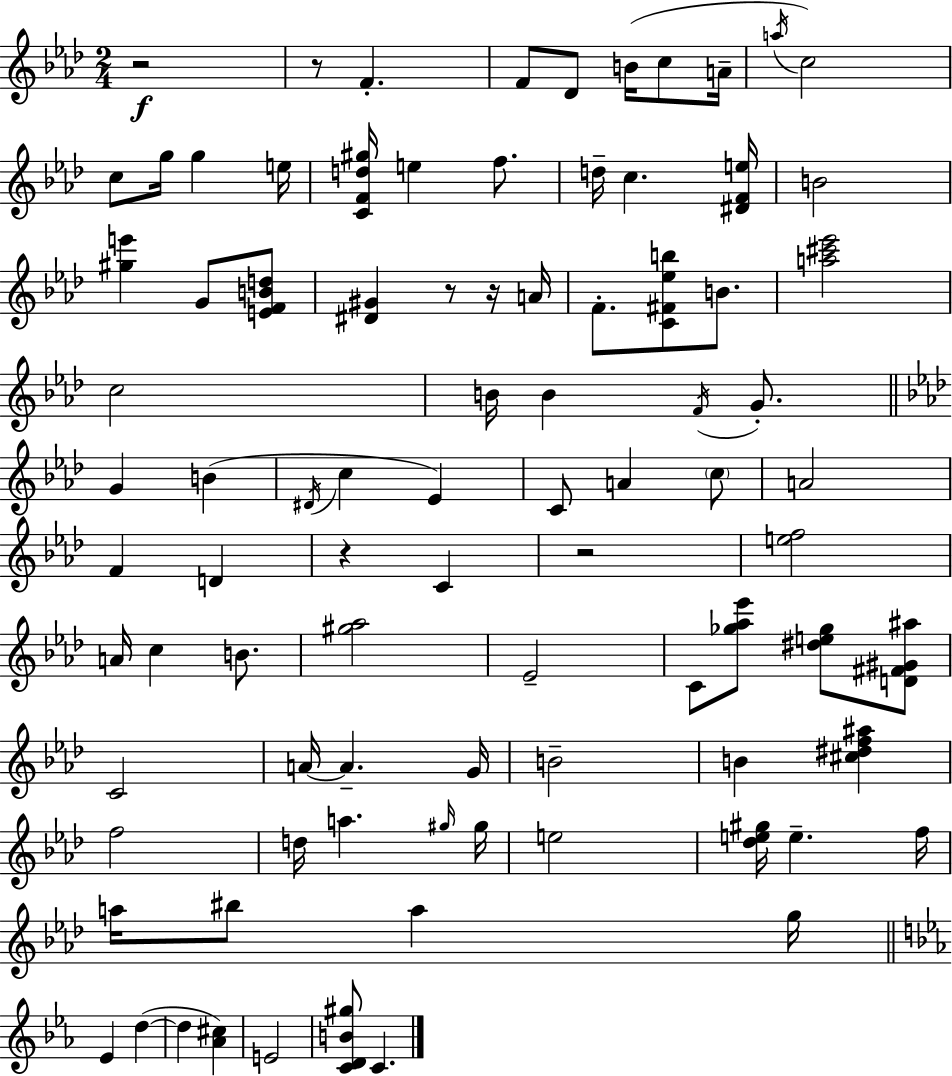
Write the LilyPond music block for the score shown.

{
  \clef treble
  \numericTimeSignature
  \time 2/4
  \key aes \major
  r2\f | r8 f'4.-. | f'8 des'8 b'16( c''8 a'16-- | \acciaccatura { a''16 }) c''2 | \break c''8 g''16 g''4 e''16 | <c' f' d'' gis''>16 e''4 f''8. | d''16-- c''4. <dis' f' e''>16 | b'2 | \break <gis'' e'''>4 g'8 <e' f' b' d''>8 | <dis' gis'>4 r8 r16 a'16 | f'8.-. <c' fis' ees'' b''>8 b'8. | <a'' cis''' ees'''>2 | \break c''2 | b'16 b'4 \acciaccatura { f'16 } g'8.-. | \bar "||" \break \key f \minor g'4 b'4( | \acciaccatura { dis'16 } c''4 ees'4) | c'8 a'4 \parenthesize c''8 | a'2 | \break f'4 d'4 | r4 c'4 | r2 | <e'' f''>2 | \break a'16 c''4 b'8. | <gis'' aes''>2 | ees'2-- | c'8 <ges'' aes'' ees'''>8 <dis'' e'' ges''>8 <d' fis' gis' ais''>8 | \break c'2 | a'16~ a'4.-- g'16 | b'2-- | b'4 <cis'' dis'' f'' ais''>4 | \break f''2 | d''16 a''4. \grace { gis''16 } gis''16 | e''2 | <des'' e'' gis''>16 e''4.-- f''16 | \break a''16 bis''8 a''4 g''16 | \bar "||" \break \key c \minor ees'4 d''4~( | d''4 <aes' cis''>4) | e'2 | <c' d' b' gis''>8 c'4. | \break \bar "|."
}